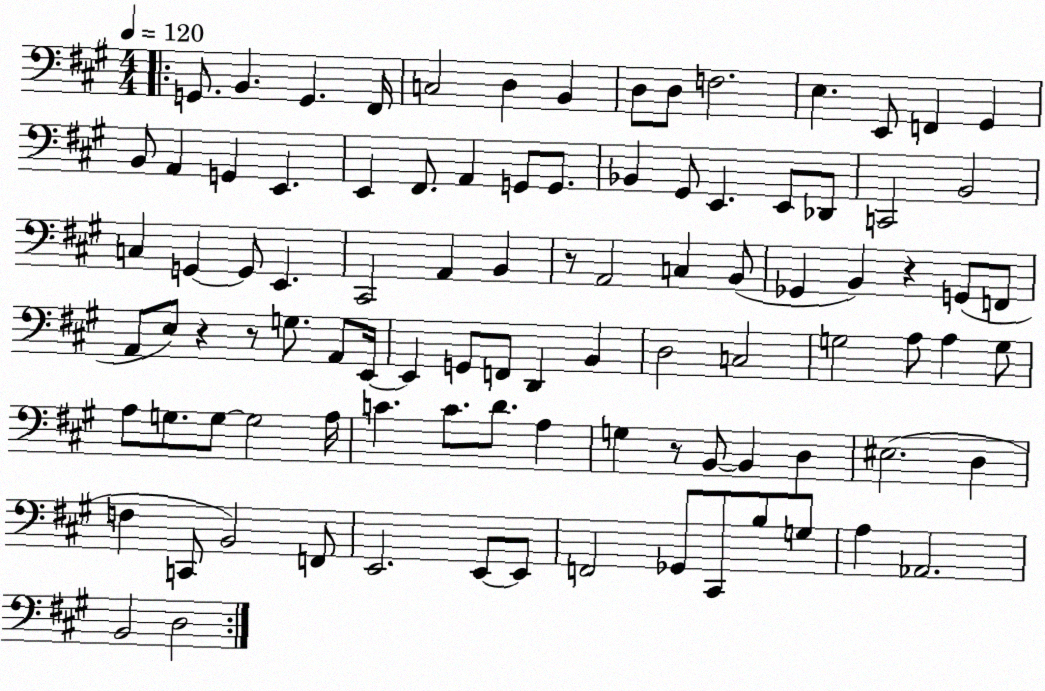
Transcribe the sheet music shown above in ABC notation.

X:1
T:
M:4/4
L:1/8
Q:1/4=120
K:A clef=bass
|: =G,,3/2 B,,3 =G,,3 F,,/2 | =C,4 D,2 B,,2 | D, D, =F,6 | E,3 E,, =F,,2 G,,2 |
B,, A,,2 =G,,2 E,,3 | E,,2 F,,3/2 A,,2 =G,, =G,,3/2 | _B,,2 G,, E,,3 E,, _D,, | =C,,4 B,,4 |
=C,2 =G,,2- =G,, E,,3 | C,,4 A,,2 B,,2 | z A,,4 =C,2 (B,, | _G,,2 B,,2) z2 (=G,, =F,, |
A,, E,) z2 z =G,3/2 A,, E,,/2- | E,,2 =G,, =F,, D,,2 B,,2 | D,4 =C,4 | =G,4 A, A,2 =G, |
A, =G,3/2 =G,- =G,4 A,/2 | =C3 =C3/2 D3/2 A,2 | =G,2 z B,,- B,,2 D,2 | (^E,6 D,2 |
=F,2 =C,, B,,4) =F,, | E,,6 E,,- E,, | =F,,4 _G,, C,, B, =G, | A,2 _A,,6 |
B,,4 D,4 :|